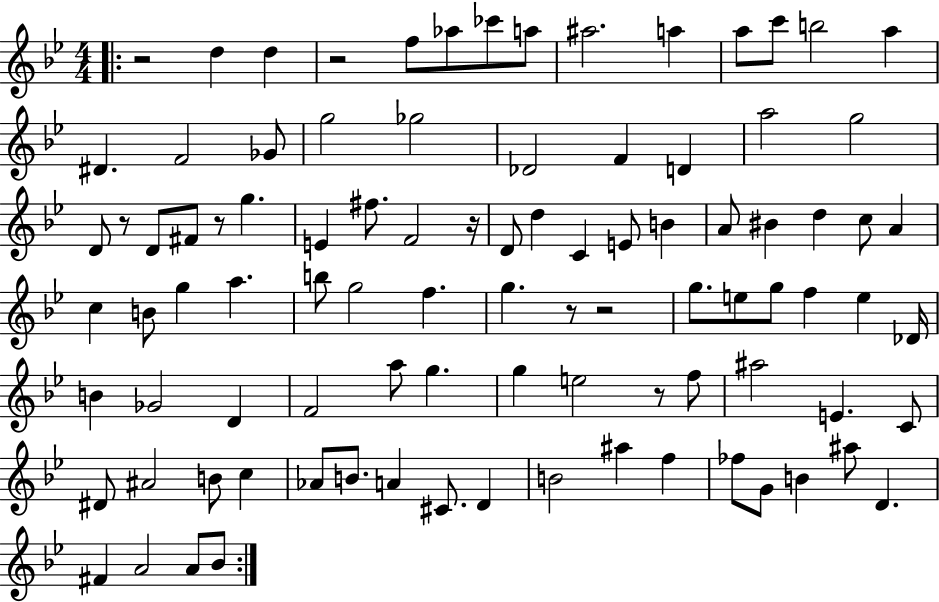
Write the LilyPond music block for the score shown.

{
  \clef treble
  \numericTimeSignature
  \time 4/4
  \key bes \major
  \repeat volta 2 { \bar ".|:" r2 d''4 d''4 | r2 f''8 aes''8 ces'''8 a''8 | ais''2. a''4 | a''8 c'''8 b''2 a''4 | \break dis'4. f'2 ges'8 | g''2 ges''2 | des'2 f'4 d'4 | a''2 g''2 | \break d'8 r8 d'8 fis'8 r8 g''4. | e'4 fis''8. f'2 r16 | d'8 d''4 c'4 e'8 b'4 | a'8 bis'4 d''4 c''8 a'4 | \break c''4 b'8 g''4 a''4. | b''8 g''2 f''4. | g''4. r8 r2 | g''8. e''8 g''8 f''4 e''4 des'16 | \break b'4 ges'2 d'4 | f'2 a''8 g''4. | g''4 e''2 r8 f''8 | ais''2 e'4. c'8 | \break dis'8 ais'2 b'8 c''4 | aes'8 b'8. a'4 cis'8. d'4 | b'2 ais''4 f''4 | fes''8 g'8 b'4 ais''8 d'4. | \break fis'4 a'2 a'8 bes'8 | }
}